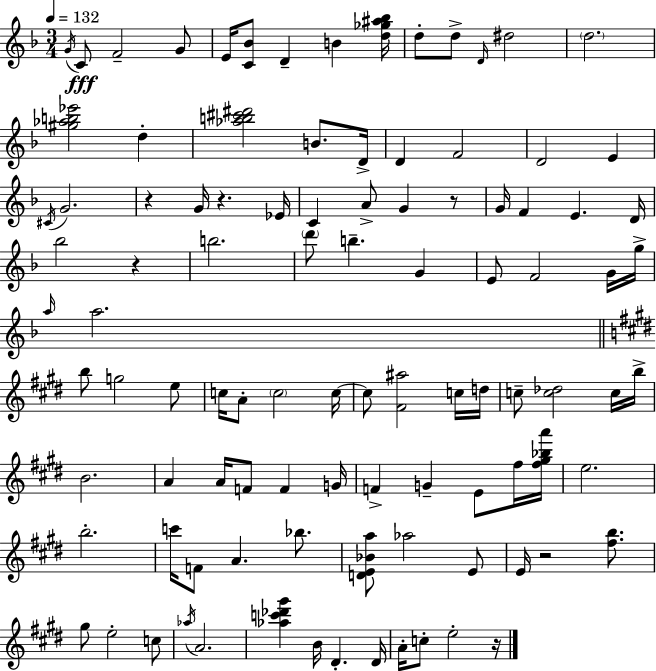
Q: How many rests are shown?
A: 6